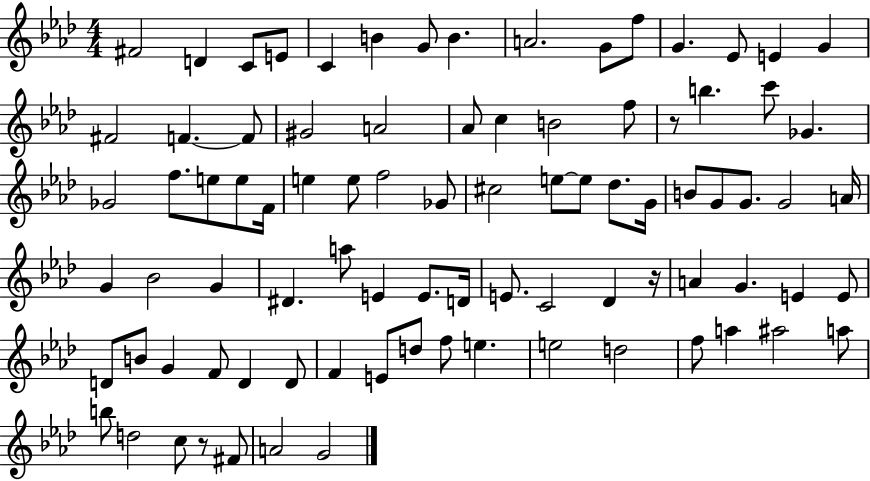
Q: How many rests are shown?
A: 3